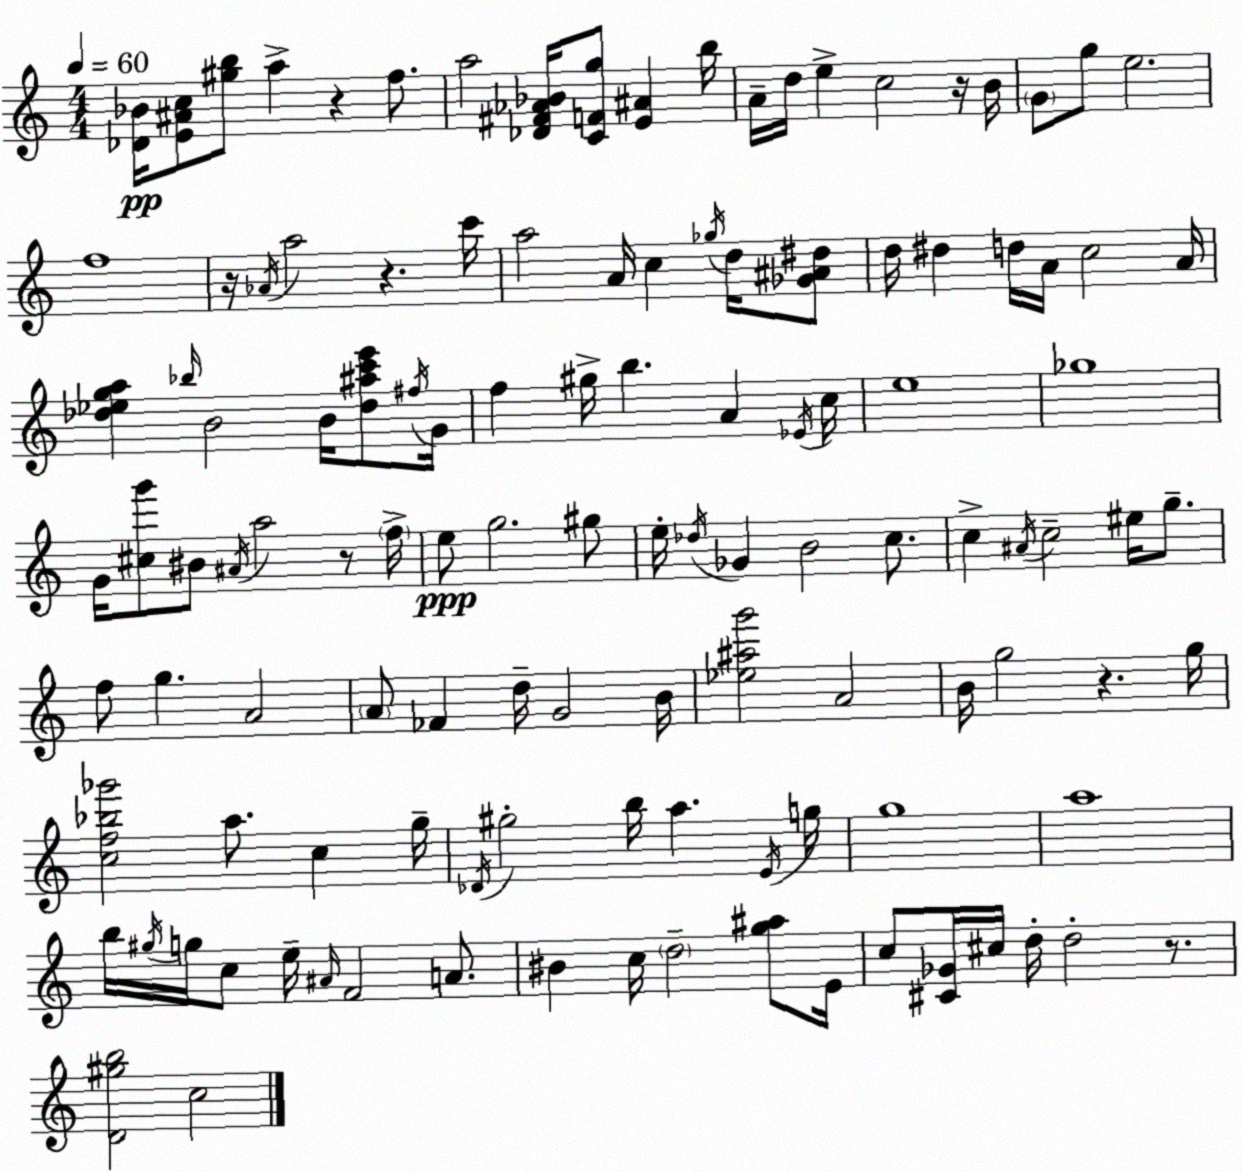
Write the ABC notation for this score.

X:1
T:
M:4/4
L:1/8
Q:1/4=60
K:C
!pp![_D_B]/2 [E^Ac] [^g=b] !accent!=a2 z2 f3/2 | a4 [_D^F_A_B]/2 [C=Fg] [E^A]2 =b/2 | !tenuto!A/2 d/2 !accent!e2 c4 z/2 B/2 | G g e6 |
f8 | z/2 {/_A/2} =a4 z3 c'/2 | a4 A/2 c2 {/_g/2} d/2 [_G^A^d] | d/2 ^d2 =d/2 A/2 c4 A/2 |
[_d_ega]2 {_b/2} =B4 =B/2 [_d^ac'=e'] {/^f/2} G/2 | f2 !accent!^g/2 b3 A2 {/_E/2} c/2 | e8 | _g8 |
G/2 [^cg'] ^B {/^A/2} =a4 z !accent!f/2 | !ppp!e g6 ^g | .e/2 {/_d/2} _G2 B4 c3/2 | !accent!c2 {/^A/2} !tenuto!c4 ^e/2 !tenuto!g3/2 |
f g3 A4 | A _F2 !tenuto!d/2 G4 B/2 | [_e^ag']4 =A4 | B/2 g4 z3 g/2 |
[cf_b_g']4 a3/2 c2 !tenuto!=g/2 | {/_D/2} .^g4 b/2 a3 {/E/2} =g/2 | g8 | a8 |
b/2 {/^g/2} =g/2 c !tenuto!e/2 {^A/2} F4 =A3/2 | ^B2 c/2 !tenuto!d4 [g^a] E/2 | c [^C_G]/2 ^c/2 .d/2 .d4 z3/2 | [D^gb]4 c4 |]